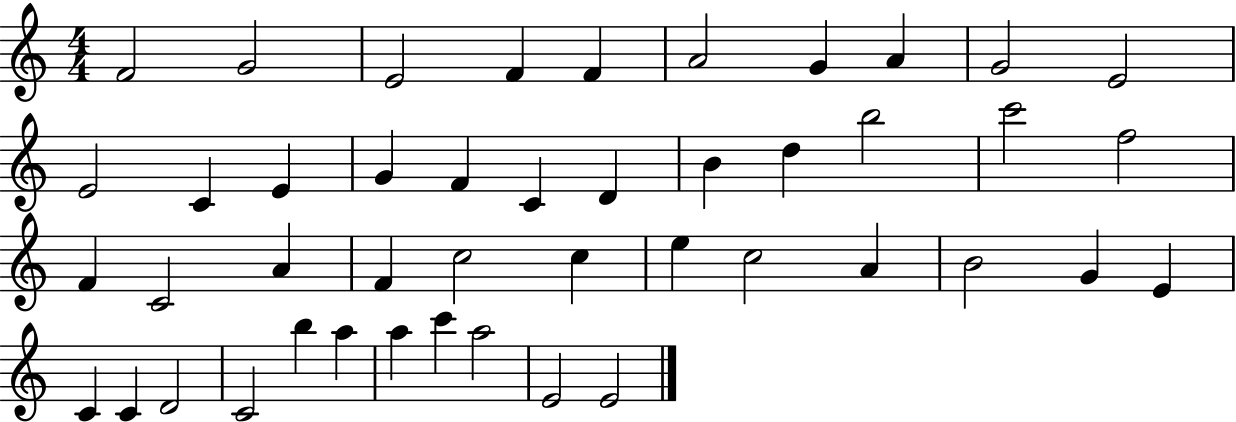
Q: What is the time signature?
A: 4/4